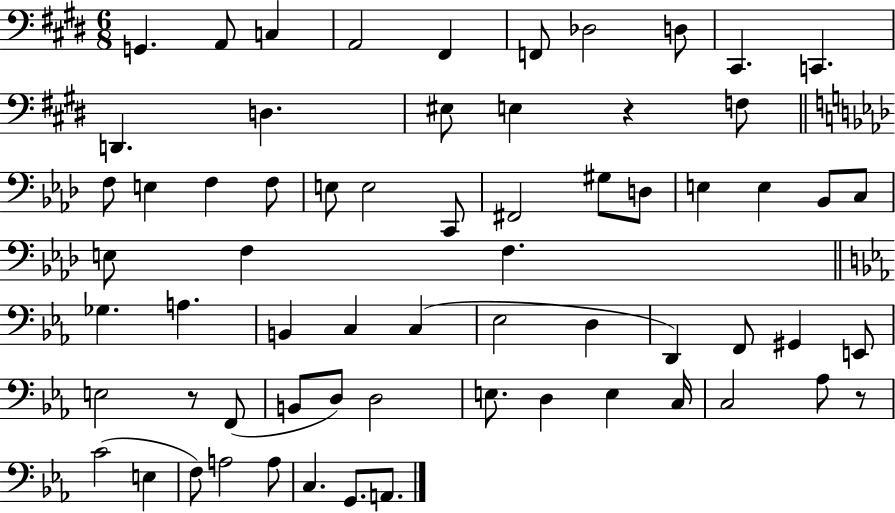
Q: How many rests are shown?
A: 3